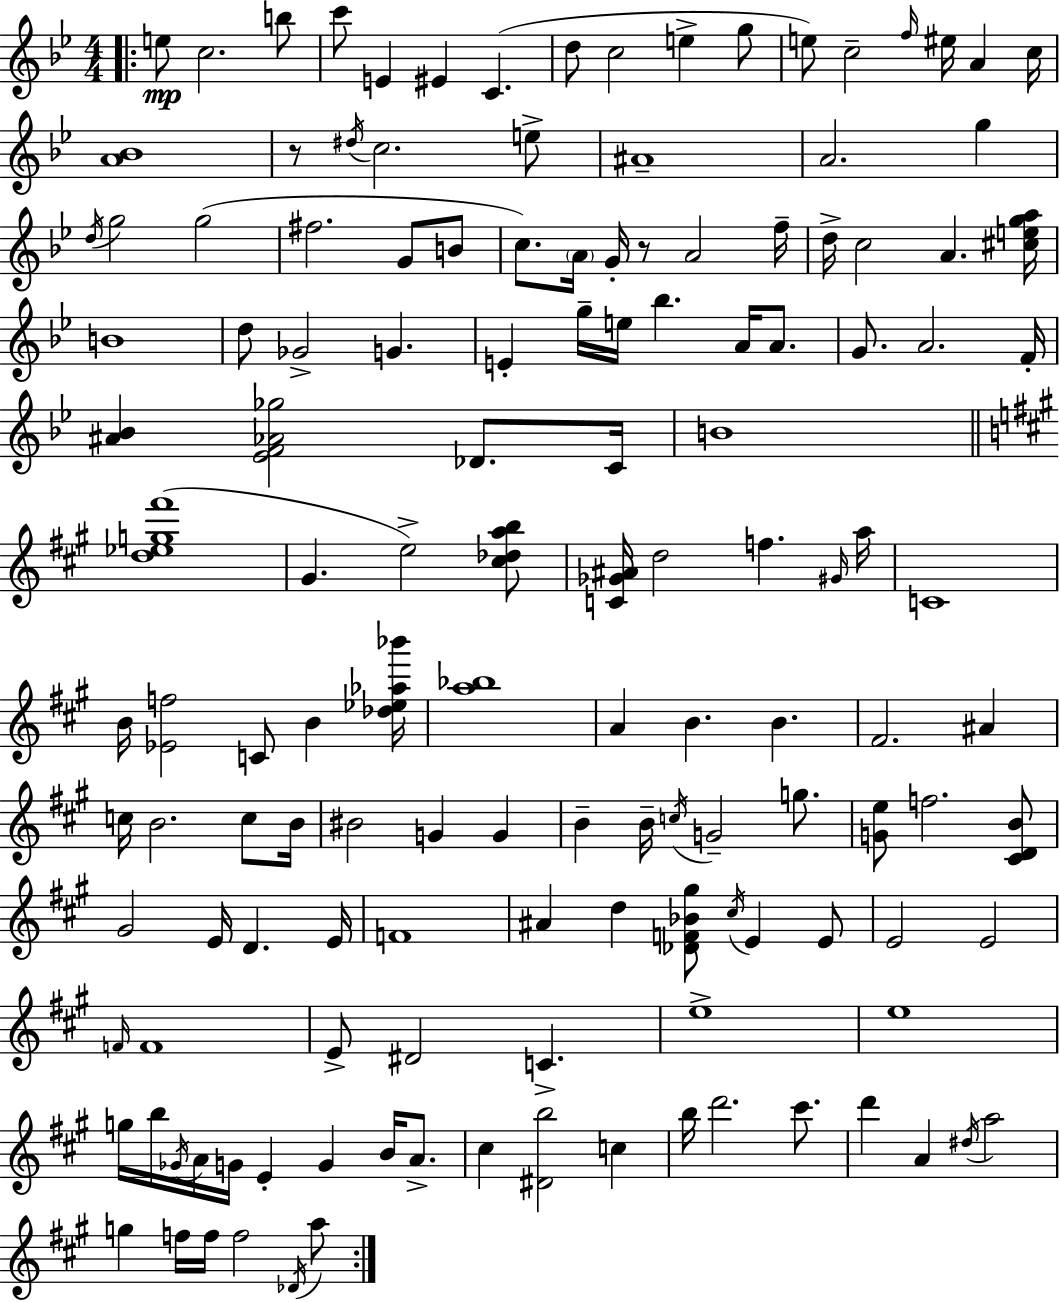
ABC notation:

X:1
T:
M:4/4
L:1/8
K:Gm
|: !mp!=e c6 =b | c' =E2 ^E2 (C3 | d c4 !accent!=e2 g | =e) !tenuto!c4 {f/2} ^e/2 A2 c/2 |
[AB]8 | z {/^d/2} c6 !accent!=e | !tenuto!^A8 | A6 g2 |
{/d/2} g4 (g4 | ^f6 G =B | c3/2) A/2 .G/2 z A4 !tenuto!f/2 | !accent!d/2 c4 A3 [^c=ega]/2 |
=B8 | d !accent!_G4 =G3 | .=E2 !tenuto!g/2 =e/2 b3 A/2 A3/2 | G3/2 A6 .F/2 |
[^AB]2 [EF_A_g]4 _D3/2 C/2 | =B8 ||
K:A
([d_e=gf']8 | G3 !accent!e4) [c_dab] | [=C_G^A]/2 d4 =f3 {^G/2} =a/2 | =C8 |
B/2 [_E=f]4 =C B2 [_d_e_a_b']/2 | [a_b]8 | A2 B3 B3 | F6 ^A2 |
=c/2 B6 =c B/2 | ^B4 =G2 =G2 | !tenuto!B2 !tenuto!B/2 {/=c/2} !tenuto!=G4 =g3/2 | [=Ge] =f6 [CDB] |
G4 E/2 D3 E/2 | =F8 | ^A2 d2 [_D=F_Bg] {/c/2} E2 E | E4 E4 |
{=F/2} =F8 | !accent!E ^D4 !accent!=C3 | !accent!e8 | e8 |
=g/2 b/2 {/_G/2} A/2 =G/2 .E2 =G2 B/2 !accent!A3/2 | c2 [^Db]4 =c2 | b/2 d'6 c'3/2 | d'2 A2 {/^d/2} a4 |
=g2 =f/2 =f/2 =f4 {/_D/2} a :|